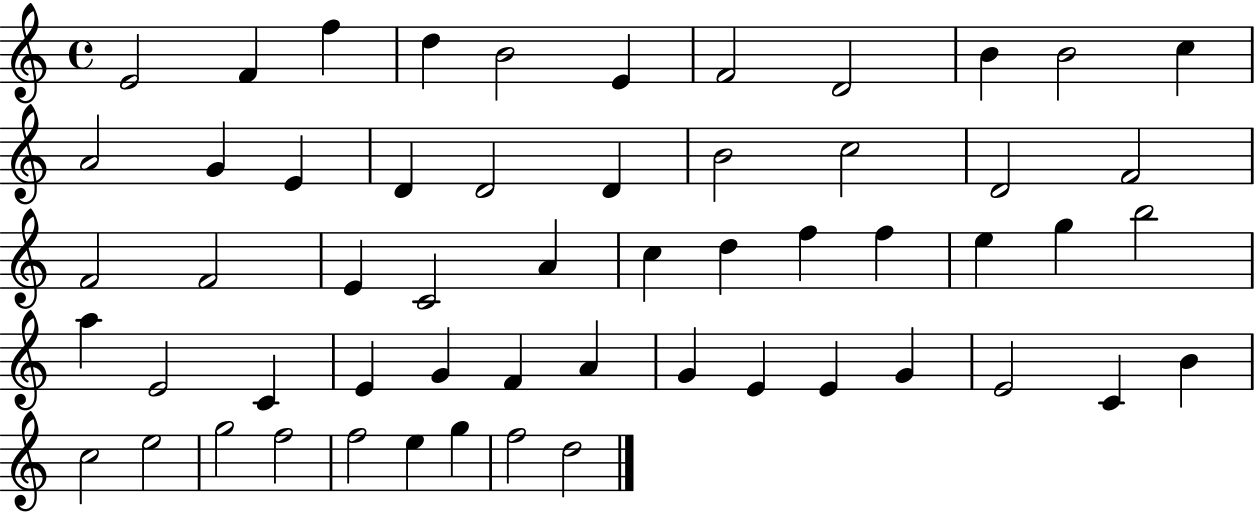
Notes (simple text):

E4/h F4/q F5/q D5/q B4/h E4/q F4/h D4/h B4/q B4/h C5/q A4/h G4/q E4/q D4/q D4/h D4/q B4/h C5/h D4/h F4/h F4/h F4/h E4/q C4/h A4/q C5/q D5/q F5/q F5/q E5/q G5/q B5/h A5/q E4/h C4/q E4/q G4/q F4/q A4/q G4/q E4/q E4/q G4/q E4/h C4/q B4/q C5/h E5/h G5/h F5/h F5/h E5/q G5/q F5/h D5/h